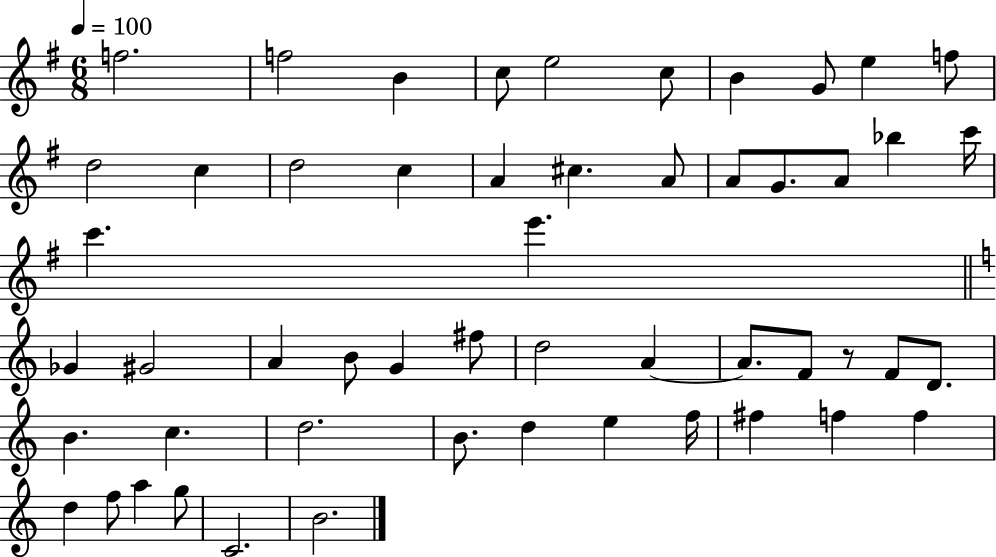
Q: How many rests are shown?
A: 1